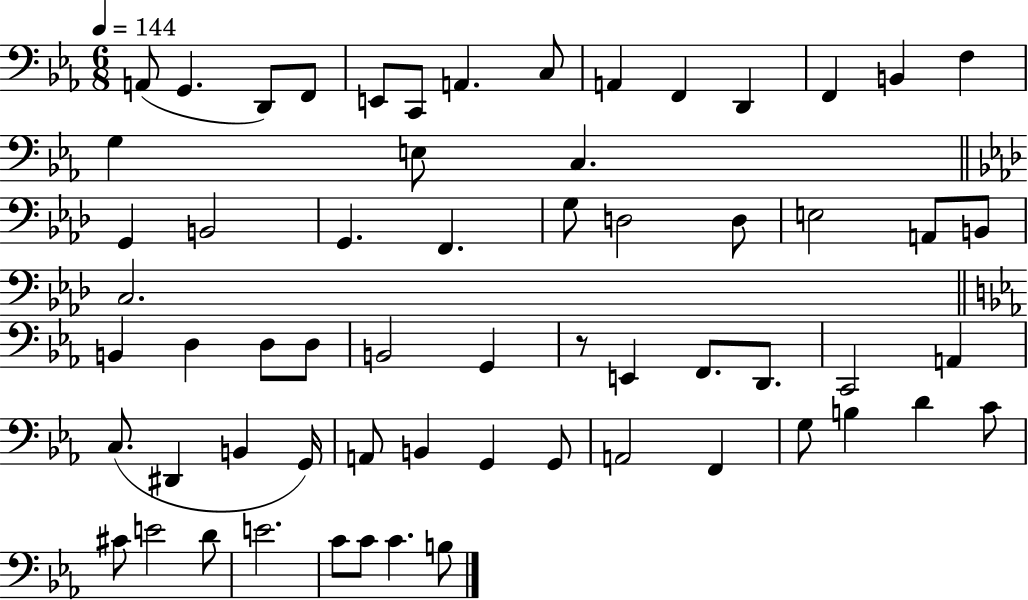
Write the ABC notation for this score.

X:1
T:
M:6/8
L:1/8
Q:1/4=144
K:Eb clef=bass
(=A,, G,,3 D,,) F,, | =E,, C,, =A,,3 C, | =A,,2 F,,2 D,,2 | F,,2 =B,,2 F,2 |
G,2 =E, C,3 ||
K:Fm clef=bass
G,,2 =B,,4 | G,,3 F,,3 | G, =D,4 =D, | =E,4 =A,, =B,, |
C,6 ||
K:Eb clef=bass
=B,,2 D,2 D, D, | =B,,4 G,,2 | z =E,,2 F,,3/2 D,,3/2 | C,,4 =A,,2 |
(C,3/2 ^D,,2 =B,,2 G,,/2) | =A,, =B,,2 G,,2 G,, | =A,,4 F,,2 | G, =B,2 D2 C |
^C =E4 D | =E6 | C C C3 =B, |]